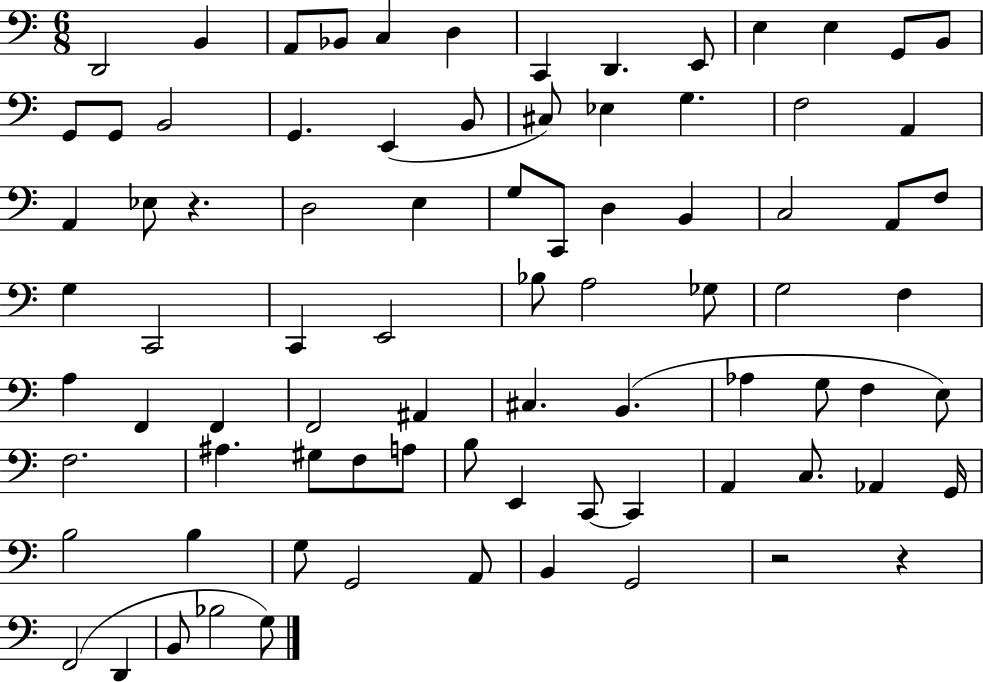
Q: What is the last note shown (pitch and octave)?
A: G3